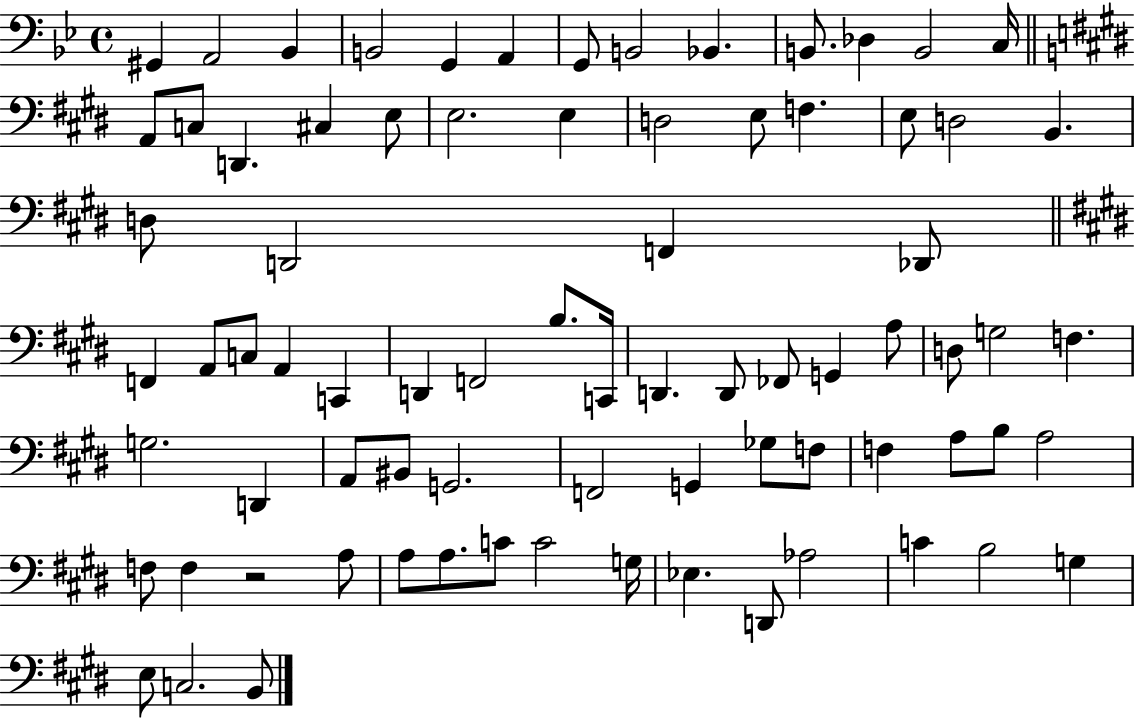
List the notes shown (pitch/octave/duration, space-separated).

G#2/q A2/h Bb2/q B2/h G2/q A2/q G2/e B2/h Bb2/q. B2/e. Db3/q B2/h C3/s A2/e C3/e D2/q. C#3/q E3/e E3/h. E3/q D3/h E3/e F3/q. E3/e D3/h B2/q. D3/e D2/h F2/q Db2/e F2/q A2/e C3/e A2/q C2/q D2/q F2/h B3/e. C2/s D2/q. D2/e Fb2/e G2/q A3/e D3/e G3/h F3/q. G3/h. D2/q A2/e B#2/e G2/h. F2/h G2/q Gb3/e F3/e F3/q A3/e B3/e A3/h F3/e F3/q R/h A3/e A3/e A3/e. C4/e C4/h G3/s Eb3/q. D2/e Ab3/h C4/q B3/h G3/q E3/e C3/h. B2/e